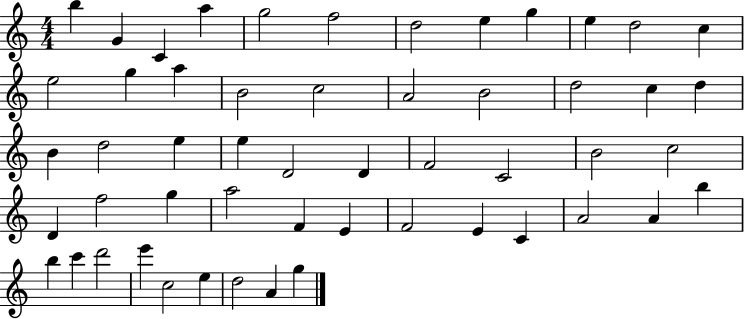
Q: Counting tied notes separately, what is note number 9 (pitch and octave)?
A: G5